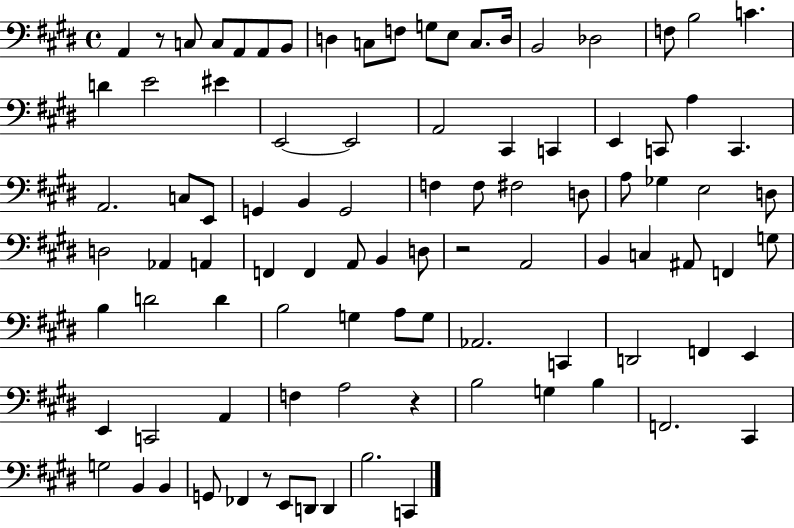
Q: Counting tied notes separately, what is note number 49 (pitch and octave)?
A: F2